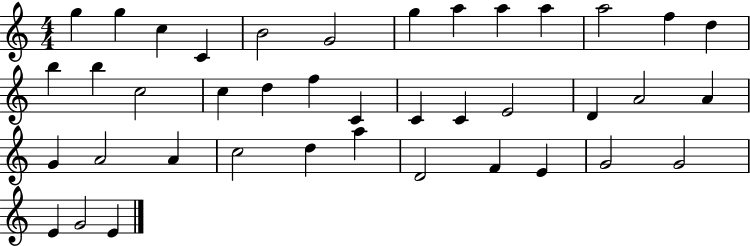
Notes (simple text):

G5/q G5/q C5/q C4/q B4/h G4/h G5/q A5/q A5/q A5/q A5/h F5/q D5/q B5/q B5/q C5/h C5/q D5/q F5/q C4/q C4/q C4/q E4/h D4/q A4/h A4/q G4/q A4/h A4/q C5/h D5/q A5/q D4/h F4/q E4/q G4/h G4/h E4/q G4/h E4/q